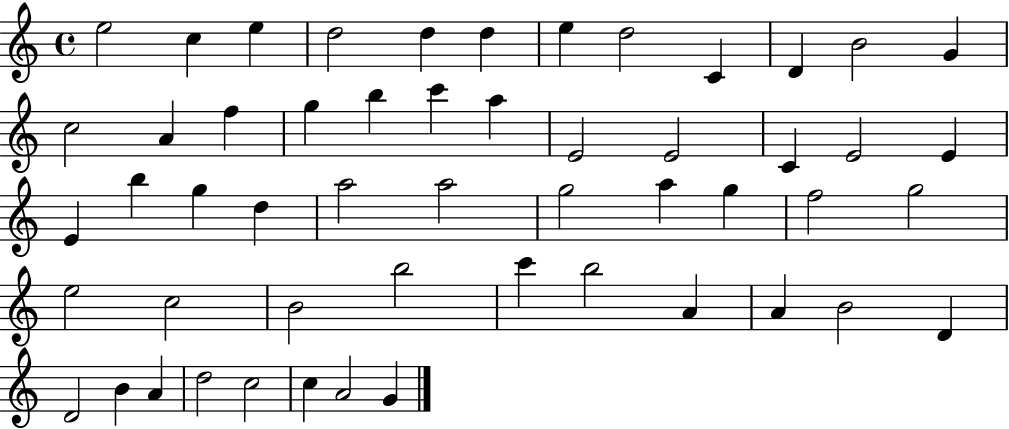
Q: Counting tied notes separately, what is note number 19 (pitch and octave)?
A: A5